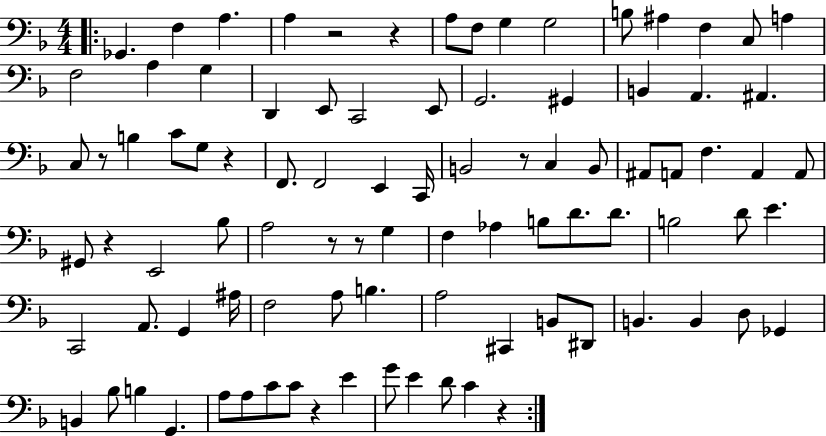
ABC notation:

X:1
T:
M:4/4
L:1/8
K:F clef=bass
|: _G,,3 F,2 A,3 | A,2 z4 z2 | A, F, G,2 G,4 | =B, ^A,2 F,2 C, =A,2 |
F,4 A,2 G,2 | D,,2 E,, C,,4 E,, | G,,6 ^G,,2 | =B,,2 A,,3 ^A,,3 |
C, z =B,2 C G, z2 | F,,3/2 F,,4 E,,2 C,,/2 | =B,,4 z C,2 =B,, | ^A,, =A,, F,3 =A,,2 =A,, |
^G,, z2 E,,4 B, | A,4 z z G,2 | F,2 _A,2 =B, D3/2 D3/2 | =B,4 D E3 |
C,,4 A,,3/2 G,,2 ^A,/2 | F,4 A, =B,3 | A,4 ^C,,2 =B,, ^D,, | =B,,3 =B,,2 D, _G,,2 |
=B,,2 _B, =B,2 G,,3 | A, A, C C z2 E2 | G E2 D C2 z2 :|